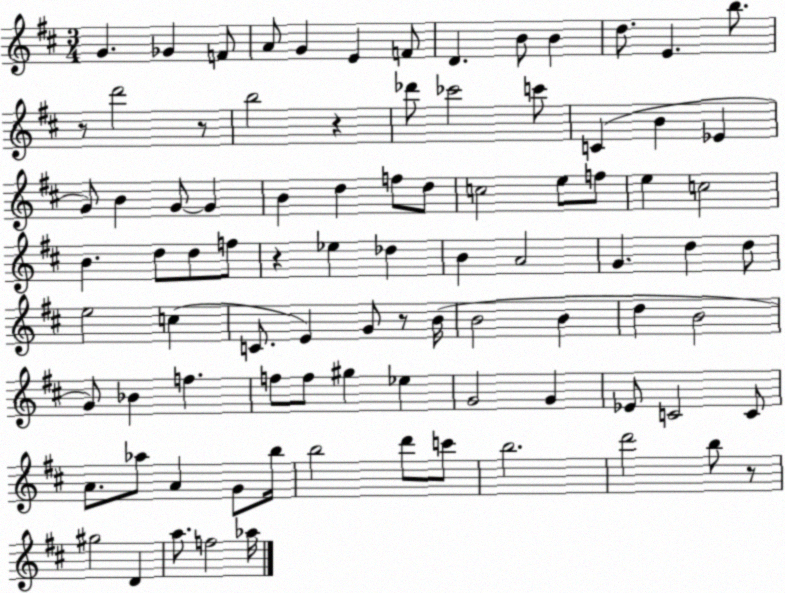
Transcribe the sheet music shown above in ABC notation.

X:1
T:
M:3/4
L:1/8
K:D
G3 _G2 =F | A G2 E2 =F | D3 B B2 | d3/2 E3 b3/2 |
z d'4 z | b4 z2 | _d' _c'4 =c' | (=C2 B2 _E2 |
G) B2 G- G2 | B2 d2 =f d | =c4 e =f | e2 =c4 |
B3 d d =f | z2 _e2 _d2 | B2 A4 | G3 d2 d |
e4 (=c2 | =C3/2 E2) G z (B/2 | B4 B2 | d2 B4 |
G) _B2 =f3 | =f =f ^g2 _e2 | G4 G2 | _E =C4 =C |
A3/2 _a =A2 G b/2 | b4 d' =c' | b6 | d'4 b z |
^g4 D2 | a3/2 =f4 _a/2 |]